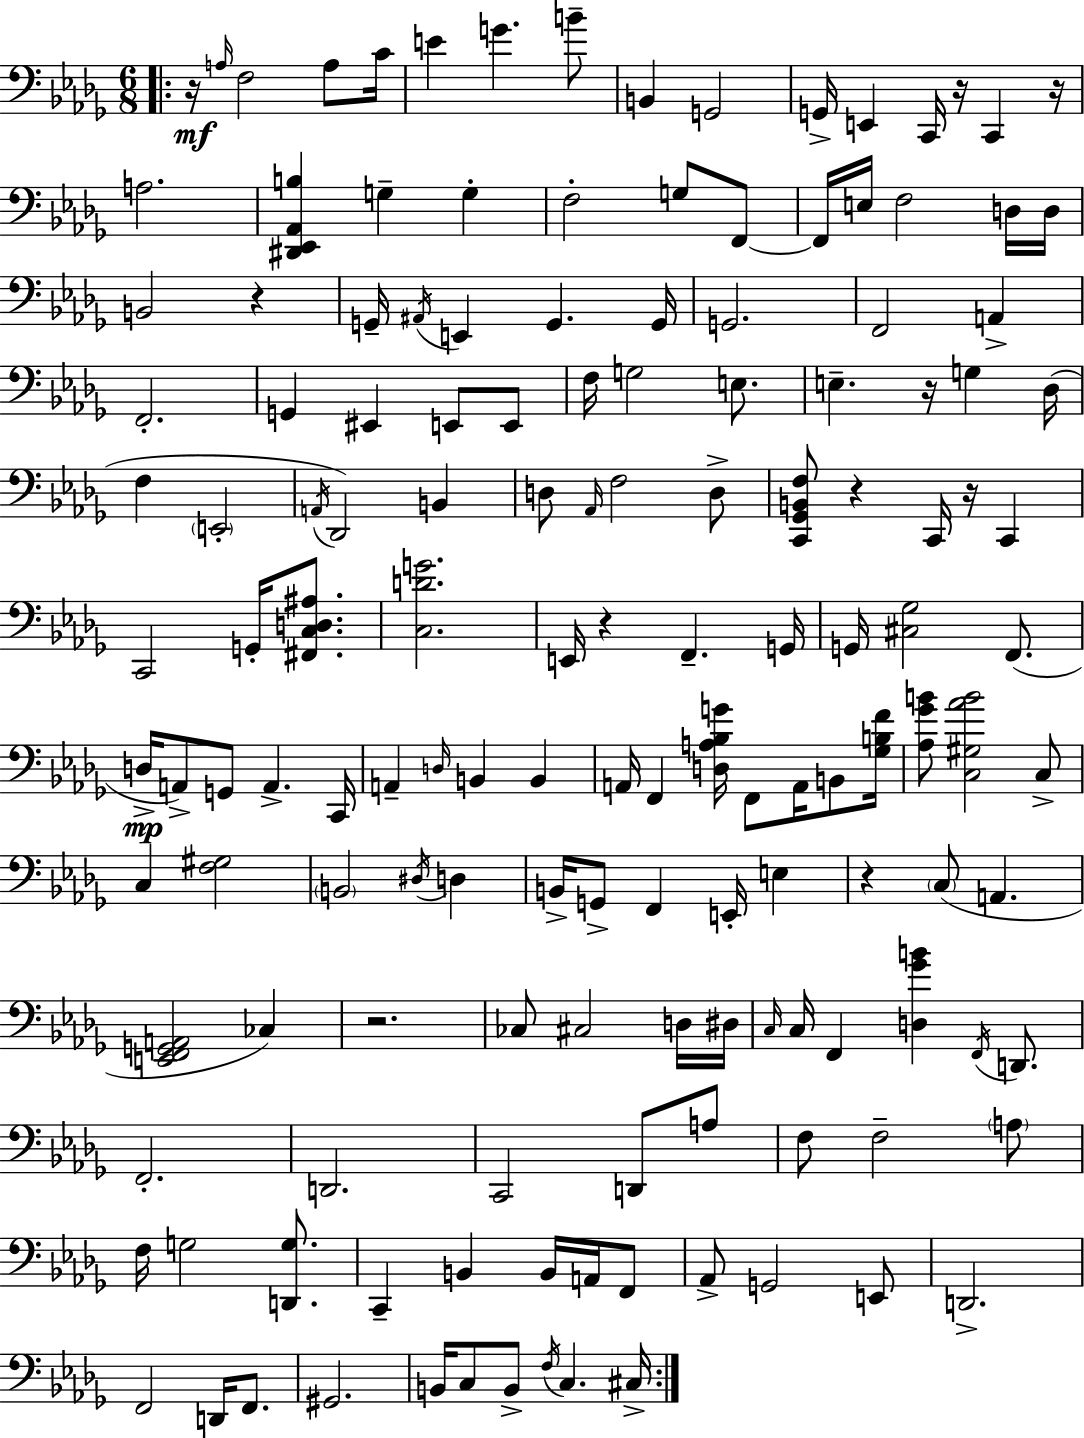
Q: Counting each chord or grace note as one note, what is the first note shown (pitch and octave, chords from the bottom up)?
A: A3